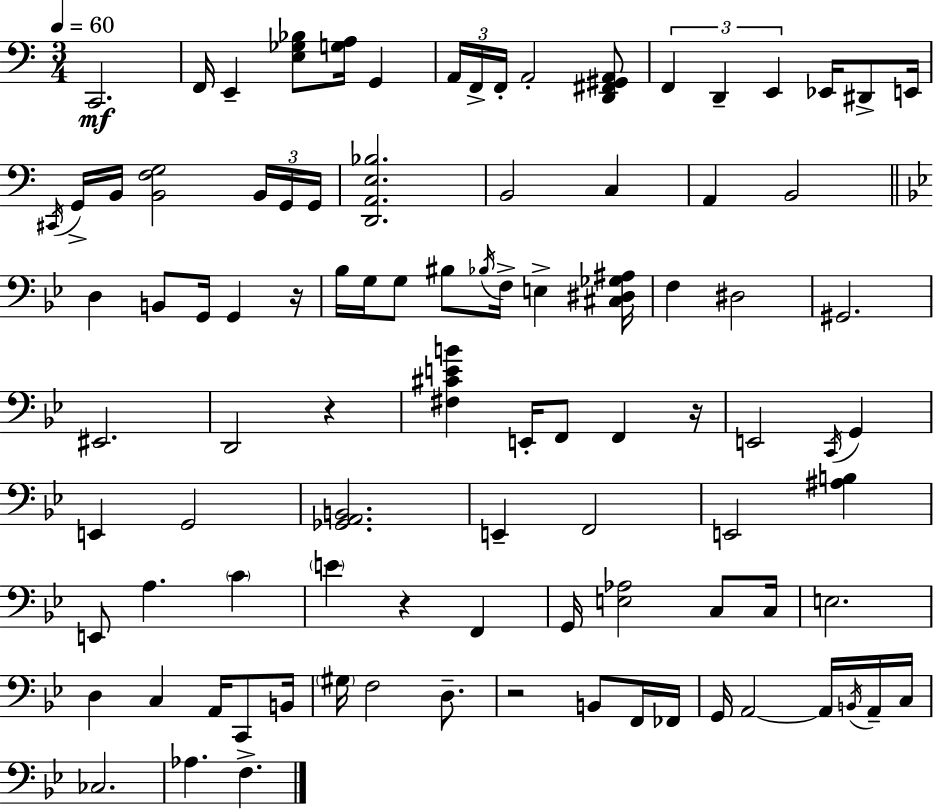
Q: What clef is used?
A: bass